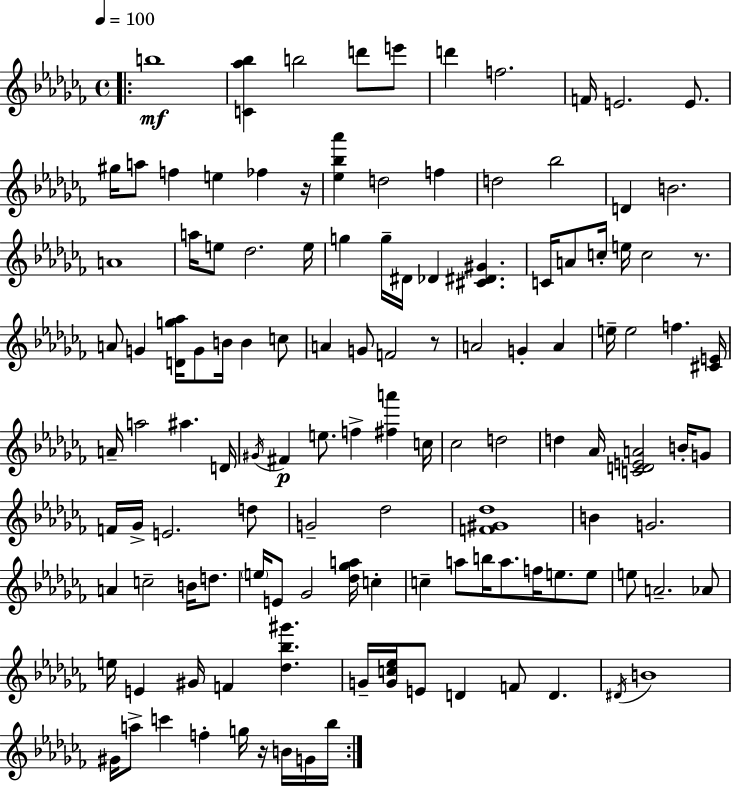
{
  \clef treble
  \time 4/4
  \defaultTimeSignature
  \key aes \minor
  \tempo 4 = 100
  \repeat volta 2 { \bar ".|:" b''1\mf | <c' aes'' bes''>4 b''2 d'''8 e'''8 | d'''4 f''2. | f'16 e'2. e'8. | \break gis''16 a''8 f''4 e''4 fes''4 r16 | <ees'' bes'' aes'''>4 d''2 f''4 | d''2 bes''2 | d'4 b'2. | \break a'1 | a''16 e''8 des''2. e''16 | g''4 g''16-- dis'16 des'4 <cis' dis' gis'>4. | c'16 a'8 c''16-. e''16 c''2 r8. | \break a'8 g'4 <d' g'' aes''>16 g'8 b'16 b'4 c''8 | a'4 g'8 f'2 r8 | a'2 g'4-. a'4 | e''16-- e''2 f''4. <cis' e'>16 | \break a'16-- a''2 ais''4. d'16 | \acciaccatura { gis'16 } fis'4\p e''8. f''4-> <fis'' a'''>4 c''16 | ces''2 d''2 | d''4 aes'16 <c' d' e' a'>2 b'16-. g'8 | \break f'16 ges'16-> e'2. d''8 | g'2-- des''2 | <f' gis' des''>1 | b'4 g'2. | \break a'4 c''2-- b'16 d''8. | \parenthesize e''16 e'8 ges'2 <des'' ges'' a''>16 c''4-. | c''4-- a''8 b''16 a''8. f''16 e''8. e''8 | e''8 a'2.-- aes'8 | \break e''16 e'4 gis'16 f'4 <des'' bes'' gis'''>4. | g'16-- <g' c'' ees''>16 e'8 d'4 f'8 d'4. | \acciaccatura { dis'16 } b'1 | gis'16 a''8-> c'''4 f''4-. g''16 r16 b'16 g'16 bes''16 | \break }
}